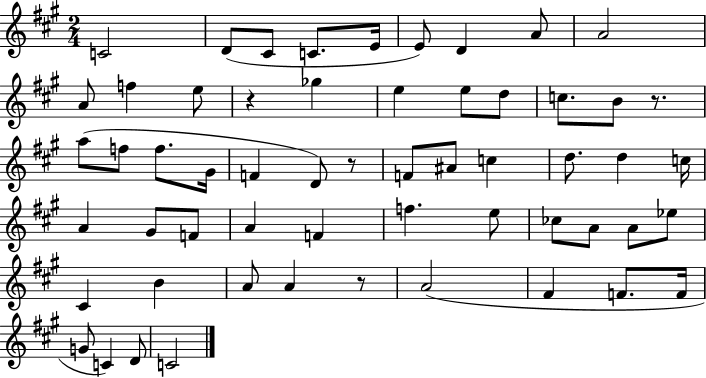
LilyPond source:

{
  \clef treble
  \numericTimeSignature
  \time 2/4
  \key a \major
  c'2 | d'8( cis'8 c'8. e'16 | e'8) d'4 a'8 | a'2 | \break a'8 f''4 e''8 | r4 ges''4 | e''4 e''8 d''8 | c''8. b'8 r8. | \break a''8( f''8 f''8. gis'16 | f'4 d'8) r8 | f'8 ais'8 c''4 | d''8. d''4 c''16 | \break a'4 gis'8 f'8 | a'4 f'4 | f''4. e''8 | ces''8 a'8 a'8 ees''8 | \break cis'4 b'4 | a'8 a'4 r8 | a'2( | fis'4 f'8. f'16 | \break g'8 c'4) d'8 | c'2 | \bar "|."
}